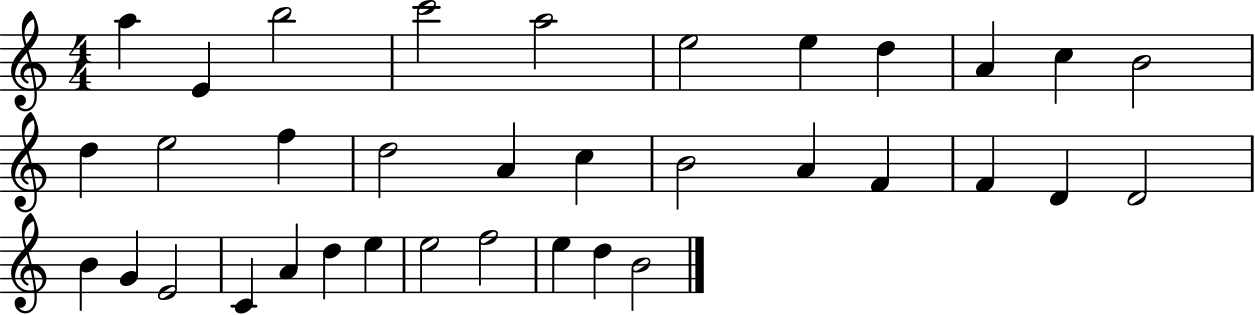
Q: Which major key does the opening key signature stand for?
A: C major